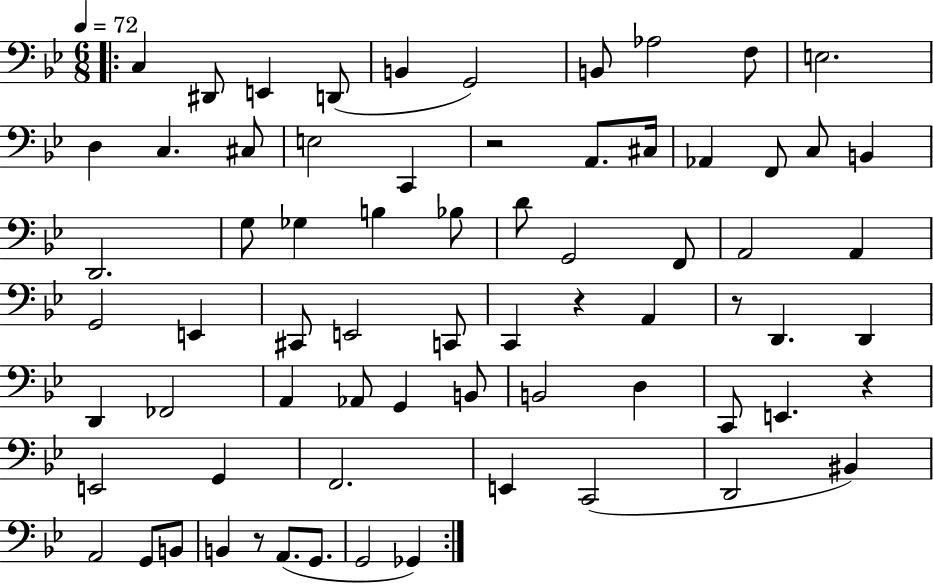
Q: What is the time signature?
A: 6/8